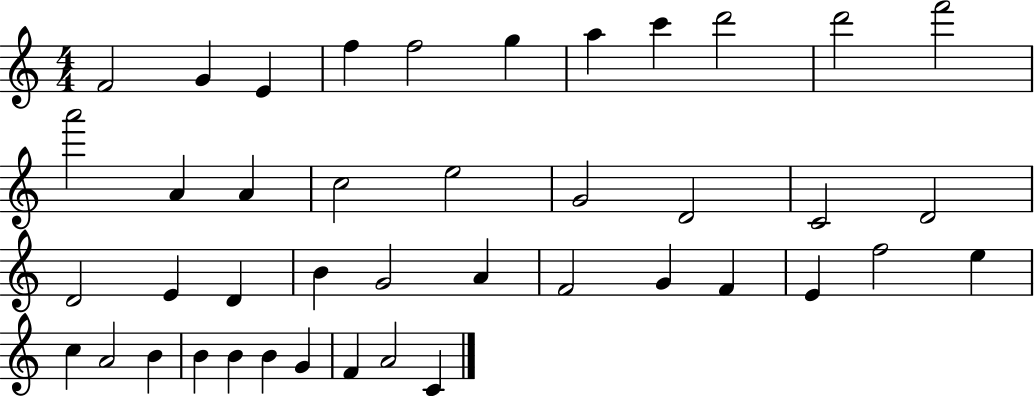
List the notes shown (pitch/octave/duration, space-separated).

F4/h G4/q E4/q F5/q F5/h G5/q A5/q C6/q D6/h D6/h F6/h A6/h A4/q A4/q C5/h E5/h G4/h D4/h C4/h D4/h D4/h E4/q D4/q B4/q G4/h A4/q F4/h G4/q F4/q E4/q F5/h E5/q C5/q A4/h B4/q B4/q B4/q B4/q G4/q F4/q A4/h C4/q